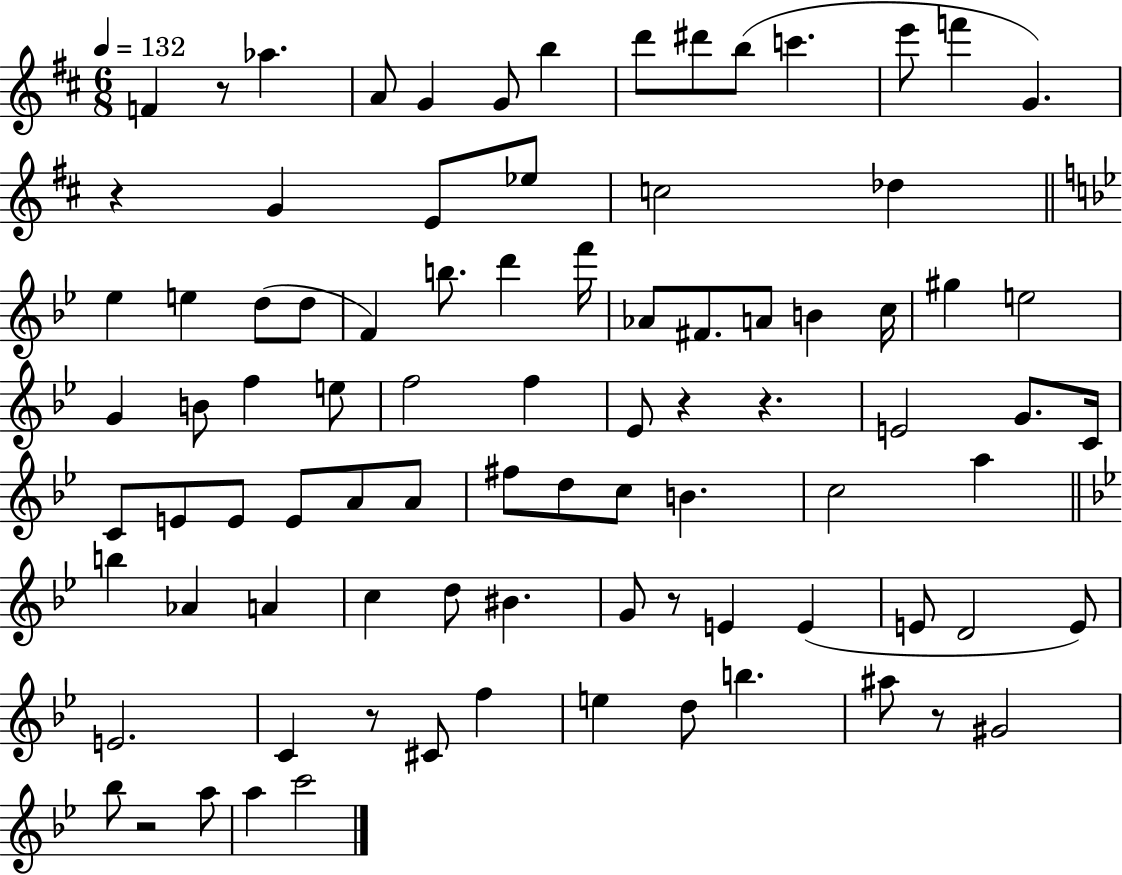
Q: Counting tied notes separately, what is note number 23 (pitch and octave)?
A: F4